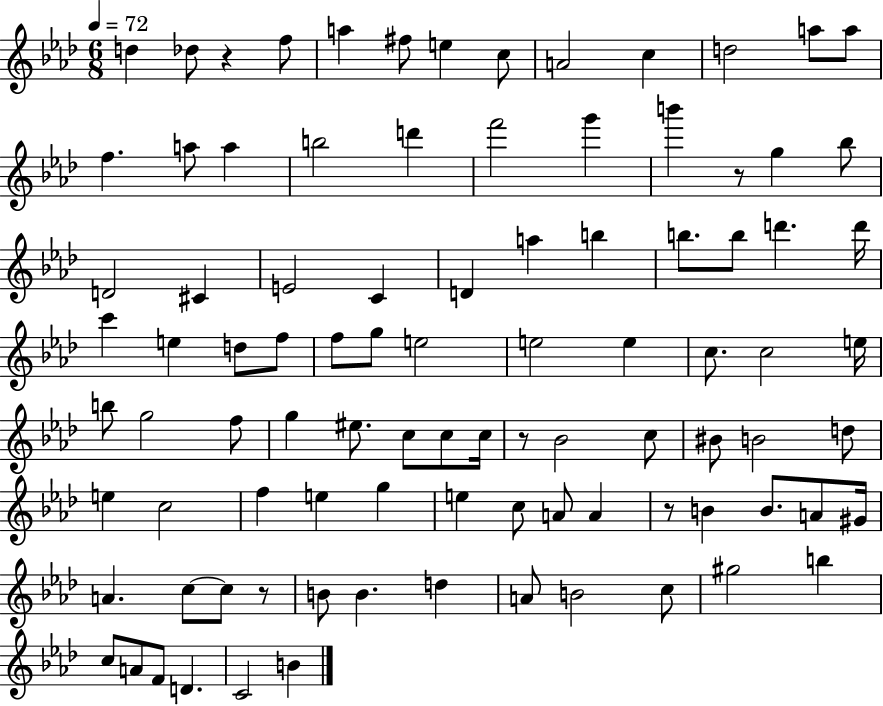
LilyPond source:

{
  \clef treble
  \numericTimeSignature
  \time 6/8
  \key aes \major
  \tempo 4 = 72
  d''4 des''8 r4 f''8 | a''4 fis''8 e''4 c''8 | a'2 c''4 | d''2 a''8 a''8 | \break f''4. a''8 a''4 | b''2 d'''4 | f'''2 g'''4 | b'''4 r8 g''4 bes''8 | \break d'2 cis'4 | e'2 c'4 | d'4 a''4 b''4 | b''8. b''8 d'''4. d'''16 | \break c'''4 e''4 d''8 f''8 | f''8 g''8 e''2 | e''2 e''4 | c''8. c''2 e''16 | \break b''8 g''2 f''8 | g''4 eis''8. c''8 c''8 c''16 | r8 bes'2 c''8 | bis'8 b'2 d''8 | \break e''4 c''2 | f''4 e''4 g''4 | e''4 c''8 a'8 a'4 | r8 b'4 b'8. a'8 gis'16 | \break a'4. c''8~ c''8 r8 | b'8 b'4. d''4 | a'8 b'2 c''8 | gis''2 b''4 | \break c''8 a'8 f'8 d'4. | c'2 b'4 | \bar "|."
}